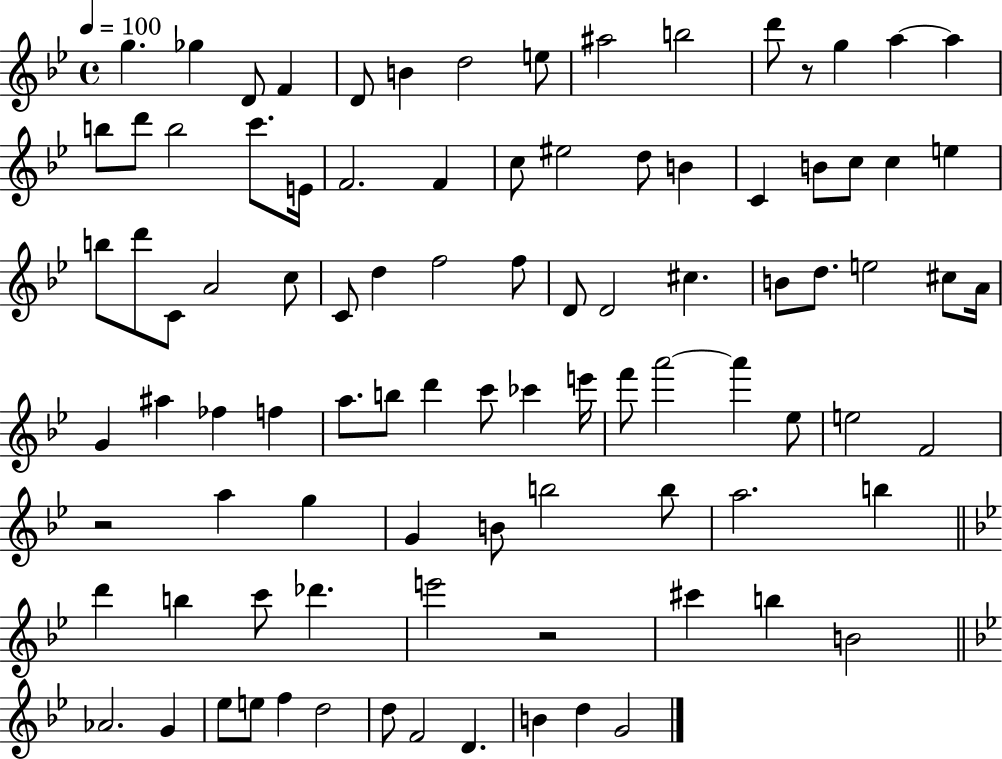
G5/q. Gb5/q D4/e F4/q D4/e B4/q D5/h E5/e A#5/h B5/h D6/e R/e G5/q A5/q A5/q B5/e D6/e B5/h C6/e. E4/s F4/h. F4/q C5/e E#5/h D5/e B4/q C4/q B4/e C5/e C5/q E5/q B5/e D6/e C4/e A4/h C5/e C4/e D5/q F5/h F5/e D4/e D4/h C#5/q. B4/e D5/e. E5/h C#5/e A4/s G4/q A#5/q Fb5/q F5/q A5/e. B5/e D6/q C6/e Cb6/q E6/s F6/e A6/h A6/q Eb5/e E5/h F4/h R/h A5/q G5/q G4/q B4/e B5/h B5/e A5/h. B5/q D6/q B5/q C6/e Db6/q. E6/h R/h C#6/q B5/q B4/h Ab4/h. G4/q Eb5/e E5/e F5/q D5/h D5/e F4/h D4/q. B4/q D5/q G4/h